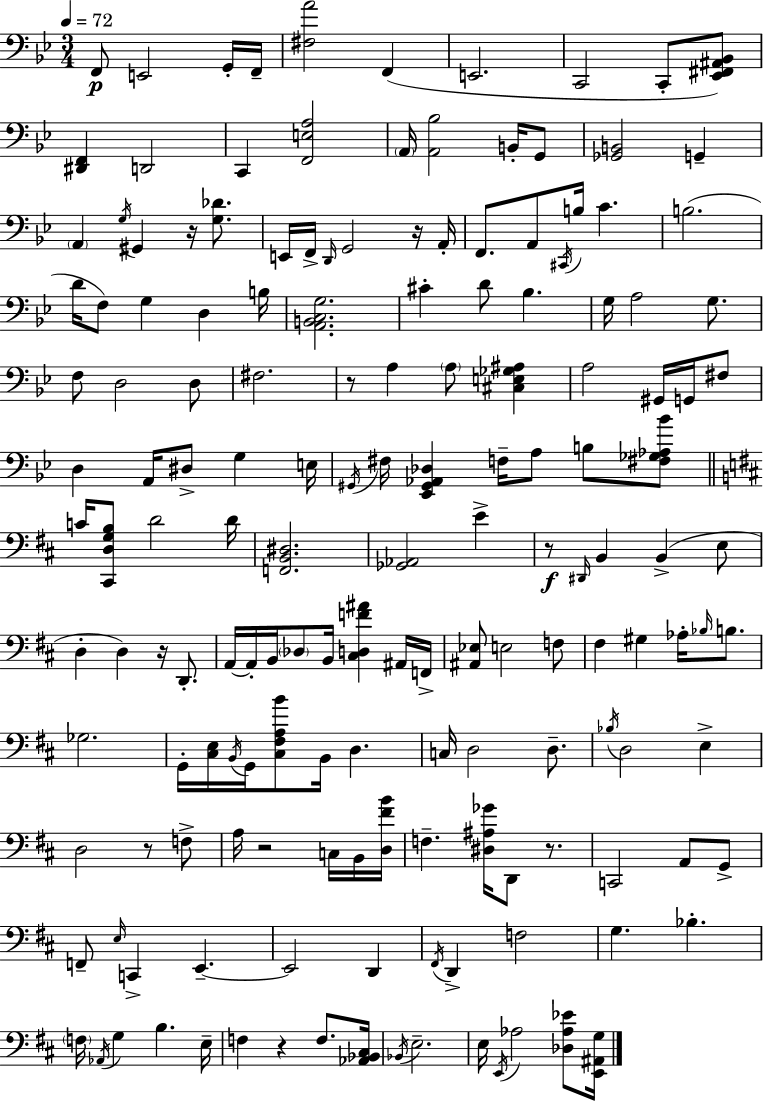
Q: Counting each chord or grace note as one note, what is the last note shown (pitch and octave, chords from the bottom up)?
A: [E2,A#2,G3]